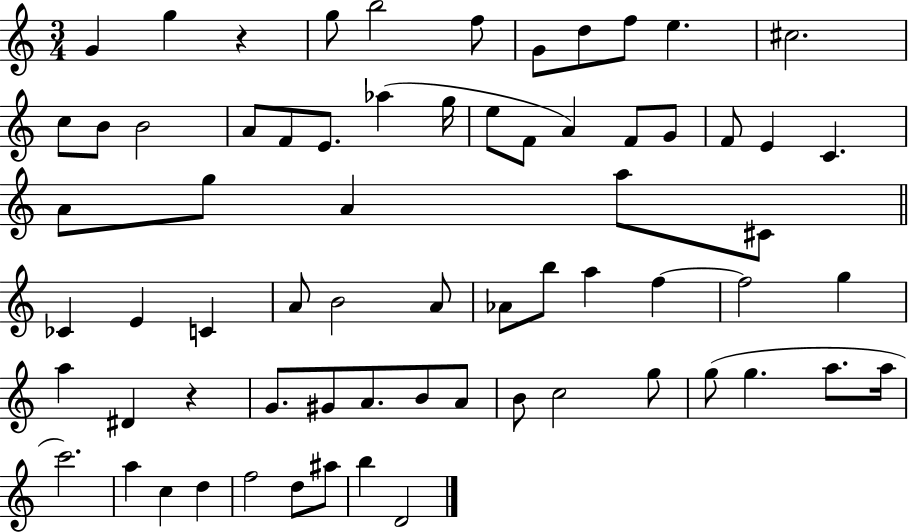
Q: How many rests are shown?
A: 2